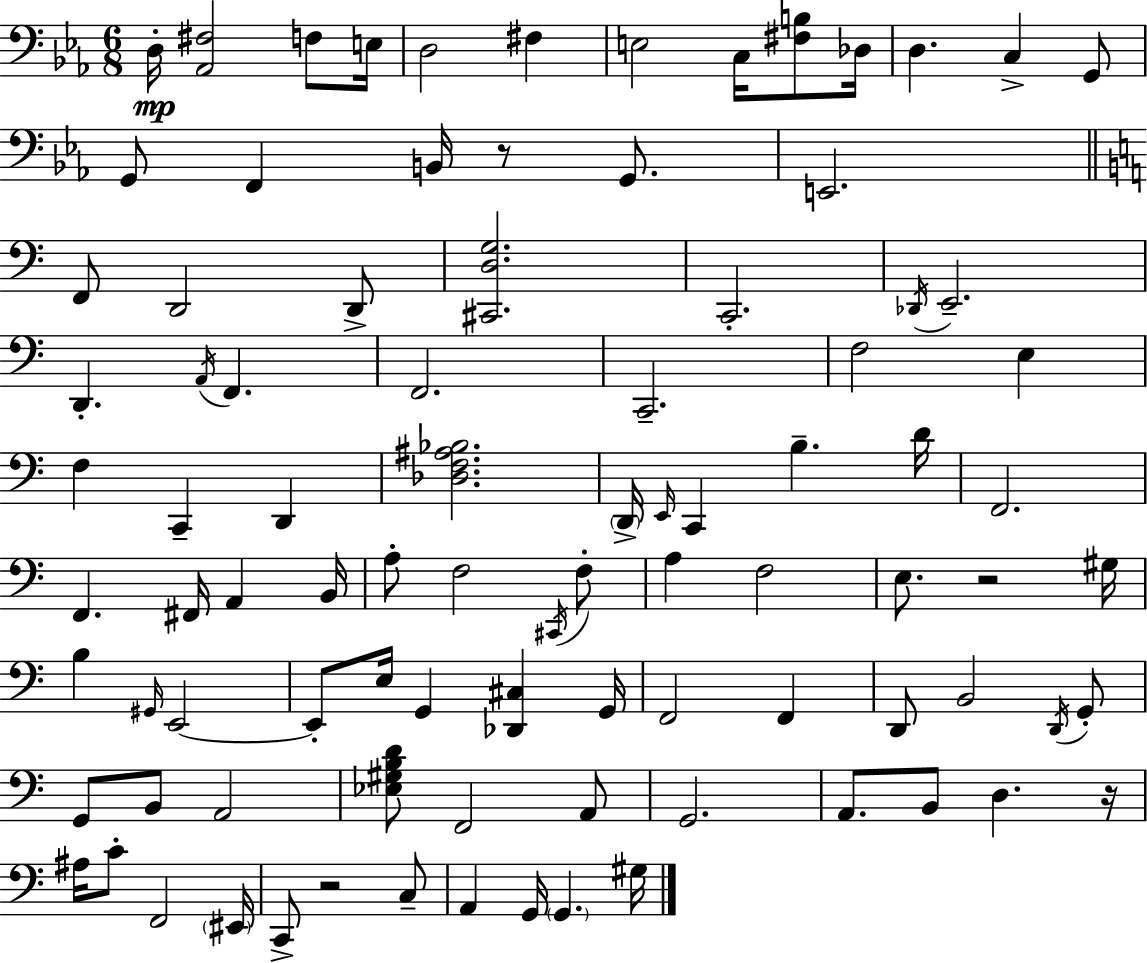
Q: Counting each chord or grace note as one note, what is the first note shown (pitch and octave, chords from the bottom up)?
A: D3